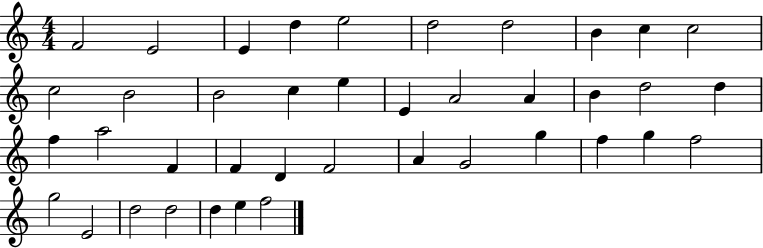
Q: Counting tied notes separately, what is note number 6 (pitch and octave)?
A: D5